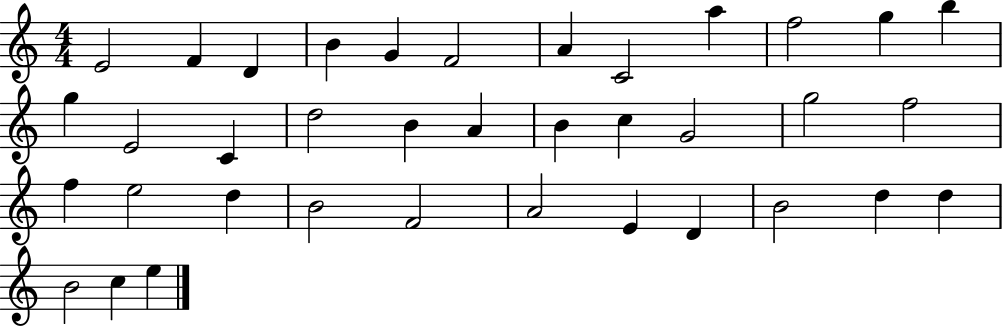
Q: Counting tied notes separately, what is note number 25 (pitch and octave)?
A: E5